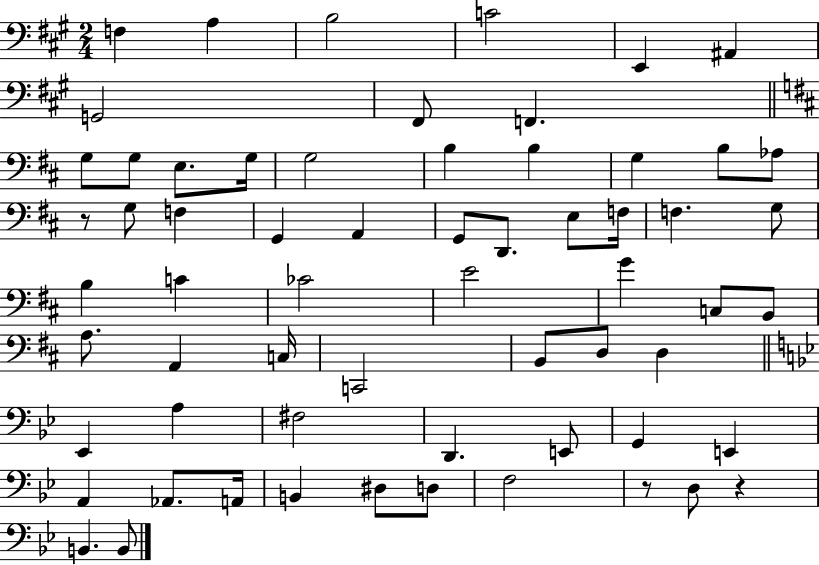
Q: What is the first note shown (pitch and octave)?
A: F3